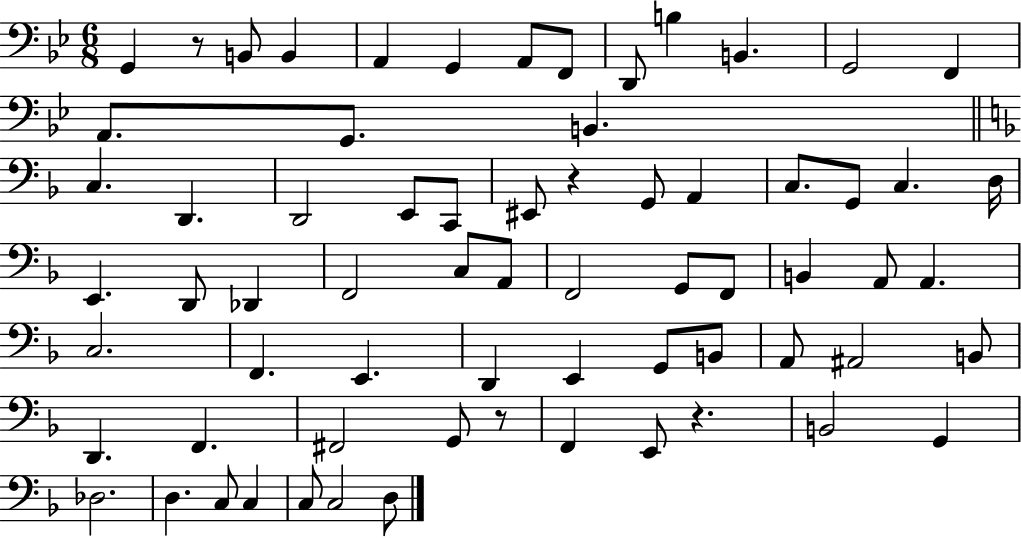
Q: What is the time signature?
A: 6/8